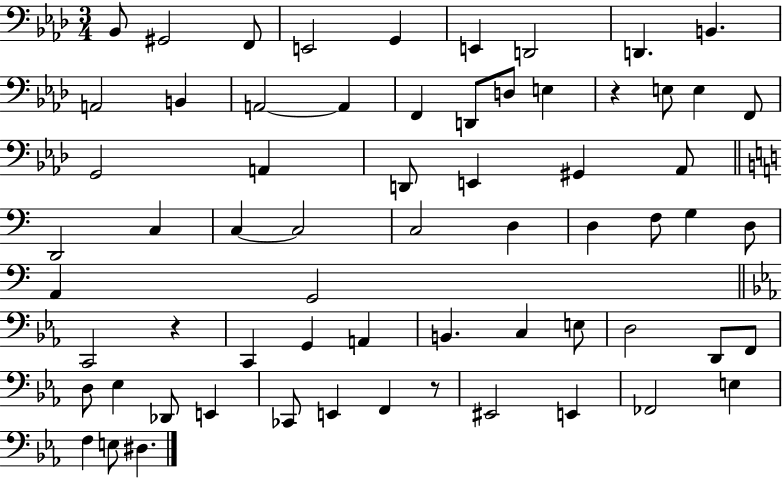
X:1
T:
M:3/4
L:1/8
K:Ab clef=bass
B,, ^G,,4 F,, | =E,,4 G,,2 | =E,,2 =D,,4 | =D,,3 =B,,3 |
=A,,4 =B,,2 | =A,,4- =A,,2 | F,,2 =D,, =D, =E,2 | z2 =E, =E,2 F,, |
G,,4 =A,,2 | =D,, =E,,2 ^G,,2 A,, ||
K:C clef=bass
D,,4 C,2 | C,2- C,4 | C,4 D,2 | D,2 F, G,2 D, |
A,,2 G,,4 ||
K:Eb clef=bass
C,,4 z2 | C,,2 G,,2 =A,,2 | =B,,3 C,2 =E, | D,4 D,, F,, |
D, E,2 _D,, =E,,2 | _C,, =E,,2 F,,2 z | ^E,,4 =E,,2 | _F,,4 =E,2 |
F,2 =E, ^D,3 |]